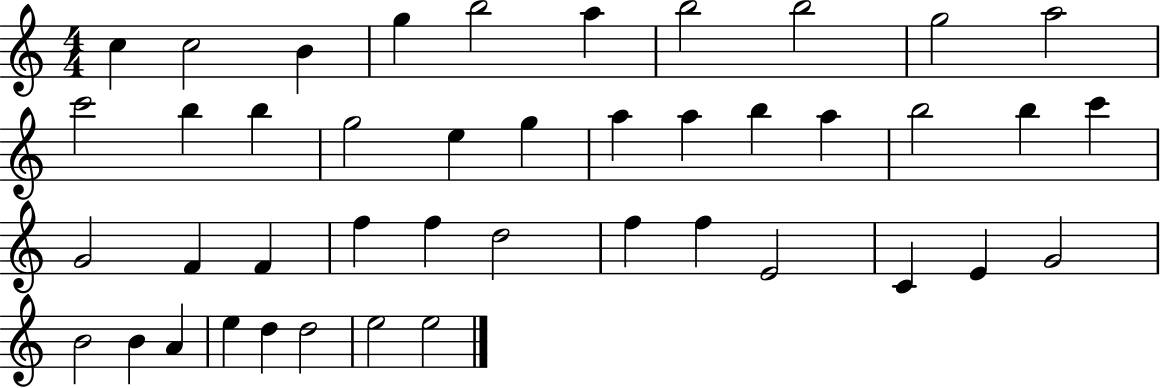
X:1
T:
M:4/4
L:1/8
K:C
c2 c4 B2 | g2 b4 a2 | b4 b4 | g4 a4 |
c'4 b2 b2 | g4 e2 g2 | a2 a2 b2 a2 | b4 b2 c'2 |
G4 F2 F2 | f2 f2 d4 | f2 f2 E4 | C2 E2 G4 |
B4 B2 A2 | e2 d2 d4 | e4 e4 |]